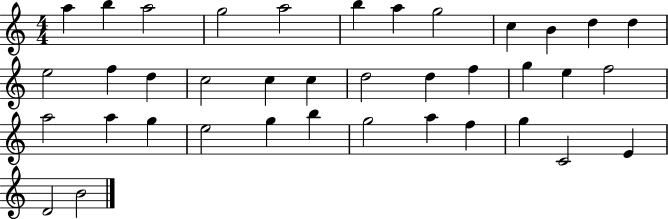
X:1
T:
M:4/4
L:1/8
K:C
a2 b2 a4 | g4 a4 | b2 a2 g4 | c2 B2 d2 d2 |
e4 f2 d2 | c4 c2 c2 | d4 d2 f2 | g2 e2 f4 |
a4 a2 g2 | e4 g2 b2 | g4 a2 f2 | g2 C4 E2 |
D4 B4 |]